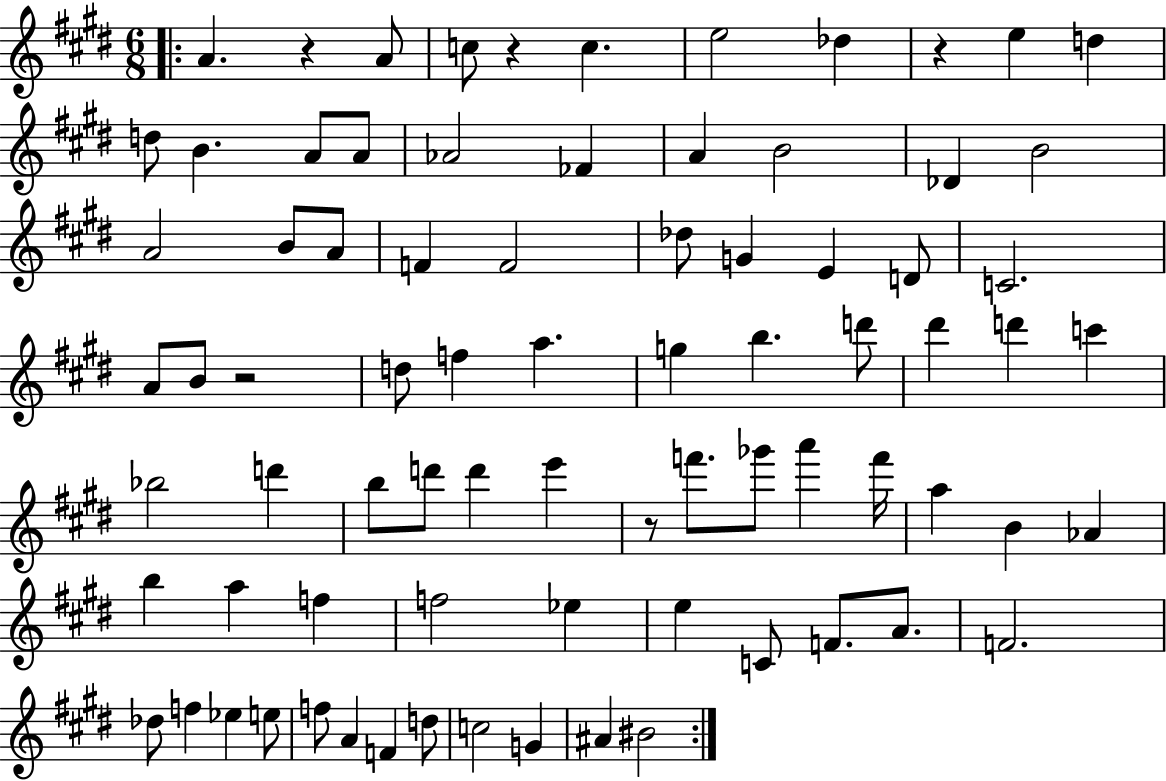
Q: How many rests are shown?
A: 5